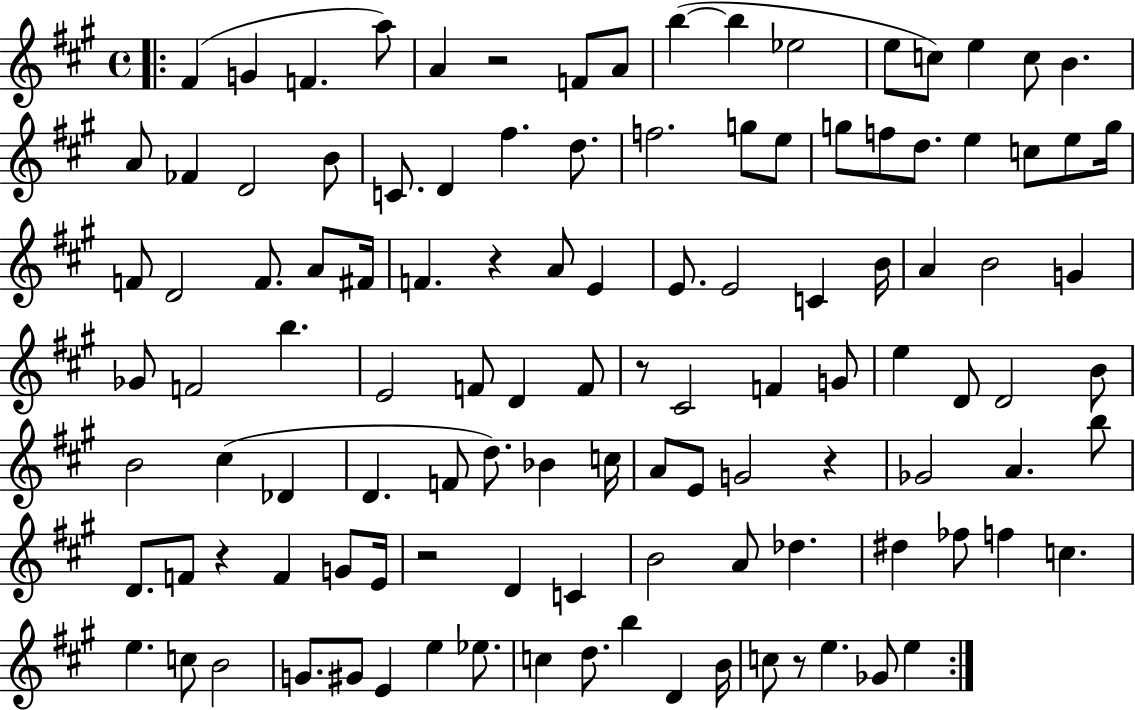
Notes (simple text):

F#4/q G4/q F4/q. A5/e A4/q R/h F4/e A4/e B5/q B5/q Eb5/h E5/e C5/e E5/q C5/e B4/q. A4/e Fb4/q D4/h B4/e C4/e. D4/q F#5/q. D5/e. F5/h. G5/e E5/e G5/e F5/e D5/e. E5/q C5/e E5/e G5/s F4/e D4/h F4/e. A4/e F#4/s F4/q. R/q A4/e E4/q E4/e. E4/h C4/q B4/s A4/q B4/h G4/q Gb4/e F4/h B5/q. E4/h F4/e D4/q F4/e R/e C#4/h F4/q G4/e E5/q D4/e D4/h B4/e B4/h C#5/q Db4/q D4/q. F4/e D5/e. Bb4/q C5/s A4/e E4/e G4/h R/q Gb4/h A4/q. B5/e D4/e. F4/e R/q F4/q G4/e E4/s R/h D4/q C4/q B4/h A4/e Db5/q. D#5/q Fb5/e F5/q C5/q. E5/q. C5/e B4/h G4/e. G#4/e E4/q E5/q Eb5/e. C5/q D5/e. B5/q D4/q B4/s C5/e R/e E5/q. Gb4/e E5/q